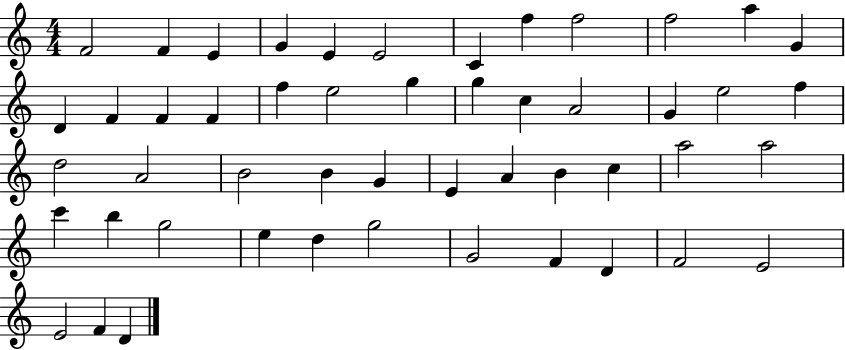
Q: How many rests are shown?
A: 0